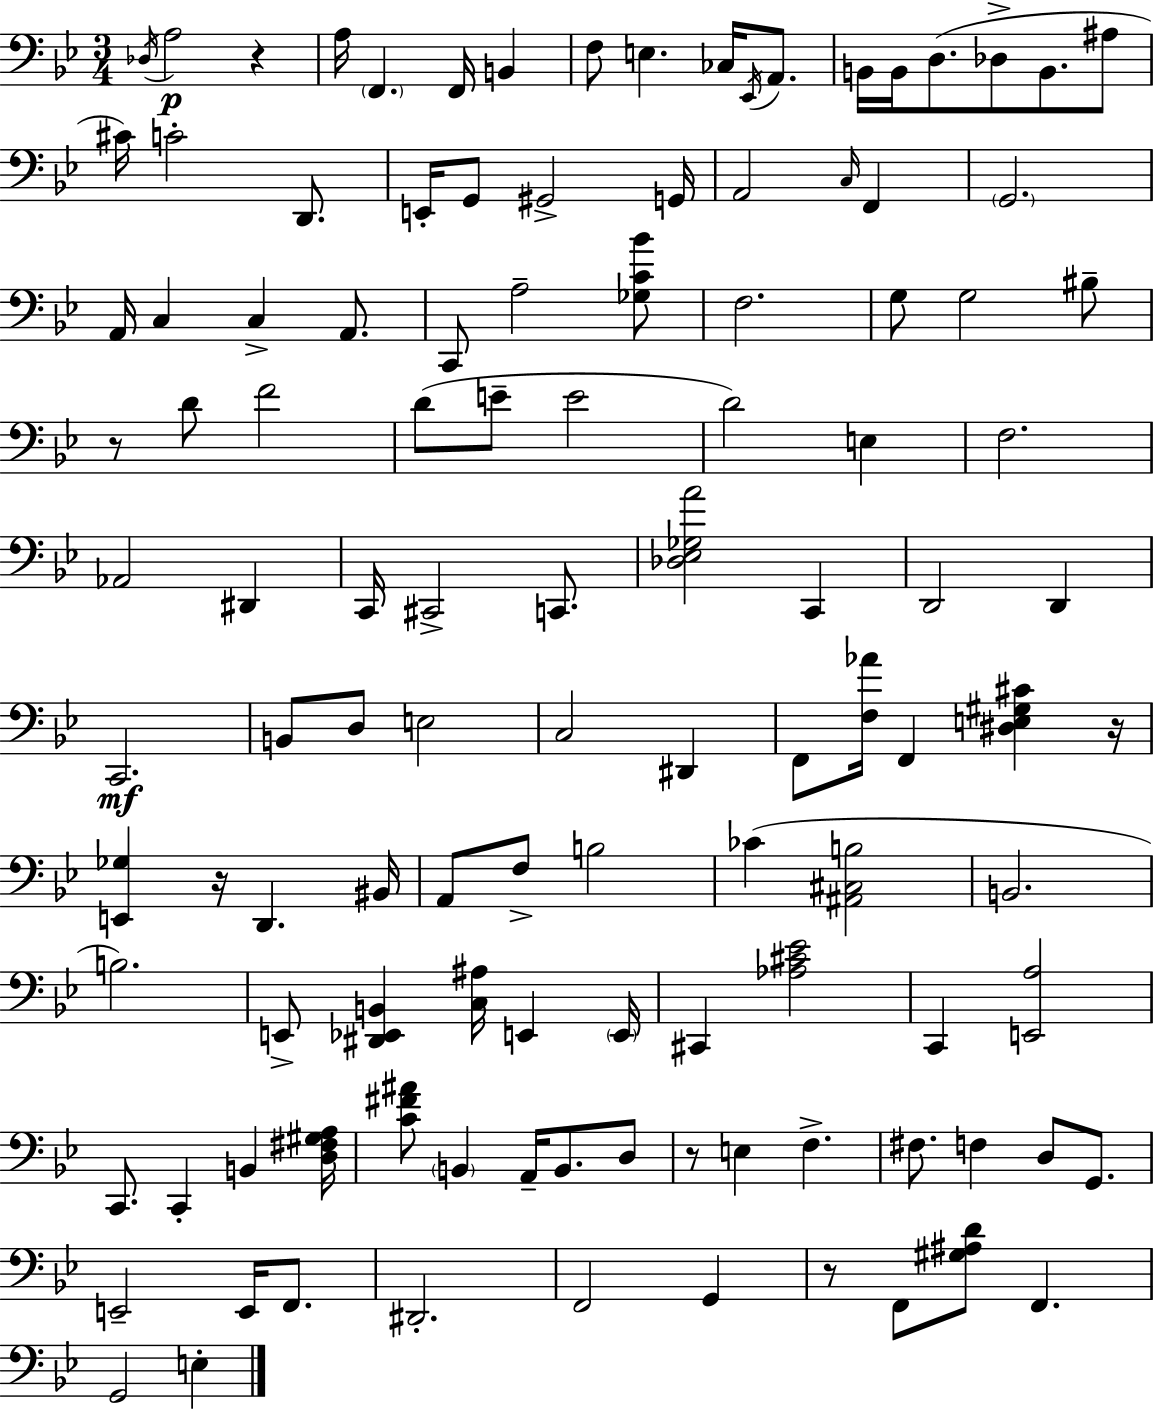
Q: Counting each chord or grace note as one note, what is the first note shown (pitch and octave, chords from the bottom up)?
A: Db3